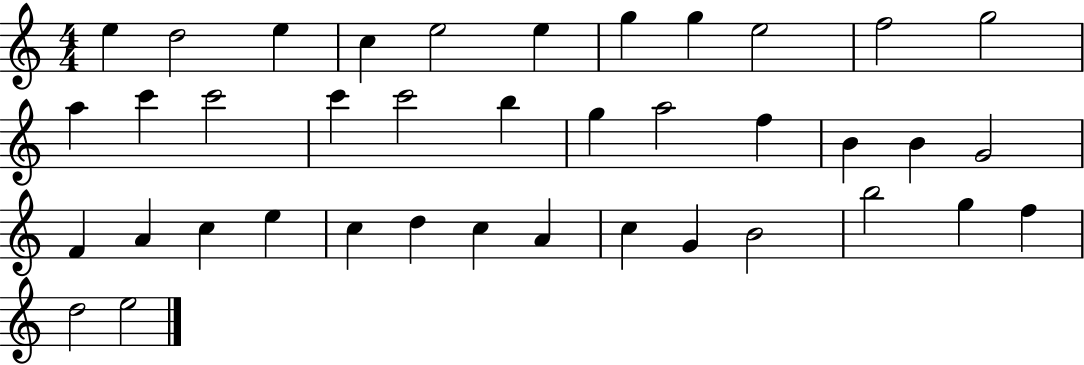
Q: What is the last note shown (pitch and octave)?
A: E5